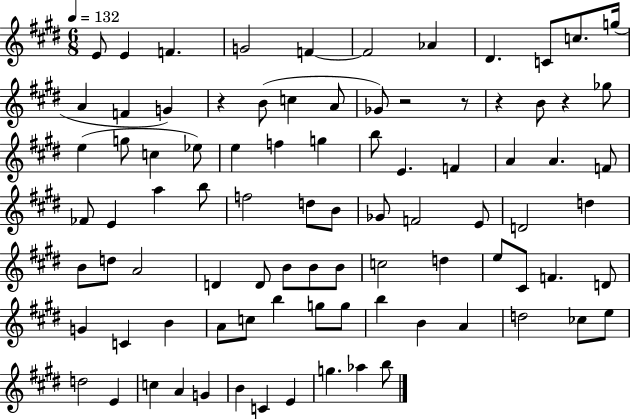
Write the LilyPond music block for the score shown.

{
  \clef treble
  \numericTimeSignature
  \time 6/8
  \key e \major
  \tempo 4 = 132
  e'8 e'4 f'4. | g'2 f'4~ | f'2 aes'4 | dis'4. c'8 c''8. g''16( | \break a'4 f'4 g'4) | r4 b'8( c''4 a'8 | ges'8) r2 r8 | r4 b'8 r4 ges''8 | \break e''4( g''8 c''4 ees''8) | e''4 f''4 g''4 | b''8 e'4. f'4 | a'4 a'4. f'8 | \break fes'8 e'4 a''4 b''8 | f''2 d''8 b'8 | ges'8 f'2 e'8 | d'2 d''4 | \break b'8 d''8 a'2 | d'4 d'8 b'8 b'8 b'8 | c''2 d''4 | e''8 cis'8 f'4. d'8 | \break g'4 c'4 b'4 | a'8 c''8 b''4 g''8 g''8 | b''4 b'4 a'4 | d''2 ces''8 e''8 | \break d''2 e'4 | c''4 a'4 g'4 | b'4 c'4 e'4 | g''4. aes''4 b''8 | \break \bar "|."
}